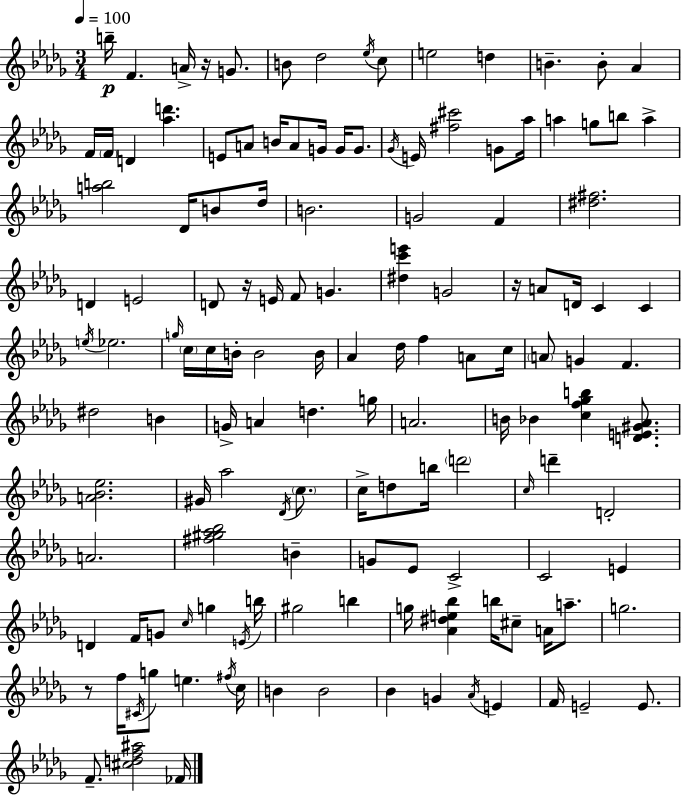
B5/s F4/q. A4/s R/s G4/e. B4/e Db5/h {Eb5/s} C5/e E5/h D5/q B4/q. B4/e Ab4/q F4/s F4/s D4/q [Ab5,D6]/q. E4/e A4/e B4/s A4/e G4/s G4/s G4/e. {Gb4/s} E4/s [F#5,C#6]/h G4/e Ab5/s A5/q G5/e B5/e A5/q [A5,B5]/h Db4/s B4/e Db5/s B4/h. G4/h F4/q [D#5,F#5]/h. D4/q E4/h D4/e R/s E4/s F4/e G4/q. [D#5,C6,E6]/q G4/h R/s A4/e D4/s C4/q C4/q {E5/s} Eb5/h. {G5/s} C5/s C5/s B4/s B4/h B4/s Ab4/q Db5/s F5/q A4/e C5/s A4/e G4/q F4/q. D#5/h B4/q G4/s A4/q D5/q. G5/s A4/h. B4/s Bb4/q [C5,F5,Gb5,B5]/q [D4,E4,G#4,Ab4]/e. [A4,Bb4,Eb5]/h. G#4/s Ab5/h {Db4/s} C5/e. C5/s D5/e B5/s D6/h {C5/s} D6/q D4/h A4/h. [F#5,G#5,Ab5,Bb5]/h B4/q G4/e Eb4/e C4/h C4/h E4/q D4/q F4/s G4/e {C5/s} G5/q {E4/s} B5/s G#5/h B5/q G5/s [Ab4,D#5,E5,Bb5]/q B5/s C#5/e A4/s A5/e. G5/h. R/e F5/s {C#4/s} G5/e E5/q. {F#5/s} C5/s B4/q B4/h Bb4/q G4/q {Ab4/s} E4/q F4/s E4/h E4/e. F4/e. [C#5,D5,F5,A#5]/h Fb4/s